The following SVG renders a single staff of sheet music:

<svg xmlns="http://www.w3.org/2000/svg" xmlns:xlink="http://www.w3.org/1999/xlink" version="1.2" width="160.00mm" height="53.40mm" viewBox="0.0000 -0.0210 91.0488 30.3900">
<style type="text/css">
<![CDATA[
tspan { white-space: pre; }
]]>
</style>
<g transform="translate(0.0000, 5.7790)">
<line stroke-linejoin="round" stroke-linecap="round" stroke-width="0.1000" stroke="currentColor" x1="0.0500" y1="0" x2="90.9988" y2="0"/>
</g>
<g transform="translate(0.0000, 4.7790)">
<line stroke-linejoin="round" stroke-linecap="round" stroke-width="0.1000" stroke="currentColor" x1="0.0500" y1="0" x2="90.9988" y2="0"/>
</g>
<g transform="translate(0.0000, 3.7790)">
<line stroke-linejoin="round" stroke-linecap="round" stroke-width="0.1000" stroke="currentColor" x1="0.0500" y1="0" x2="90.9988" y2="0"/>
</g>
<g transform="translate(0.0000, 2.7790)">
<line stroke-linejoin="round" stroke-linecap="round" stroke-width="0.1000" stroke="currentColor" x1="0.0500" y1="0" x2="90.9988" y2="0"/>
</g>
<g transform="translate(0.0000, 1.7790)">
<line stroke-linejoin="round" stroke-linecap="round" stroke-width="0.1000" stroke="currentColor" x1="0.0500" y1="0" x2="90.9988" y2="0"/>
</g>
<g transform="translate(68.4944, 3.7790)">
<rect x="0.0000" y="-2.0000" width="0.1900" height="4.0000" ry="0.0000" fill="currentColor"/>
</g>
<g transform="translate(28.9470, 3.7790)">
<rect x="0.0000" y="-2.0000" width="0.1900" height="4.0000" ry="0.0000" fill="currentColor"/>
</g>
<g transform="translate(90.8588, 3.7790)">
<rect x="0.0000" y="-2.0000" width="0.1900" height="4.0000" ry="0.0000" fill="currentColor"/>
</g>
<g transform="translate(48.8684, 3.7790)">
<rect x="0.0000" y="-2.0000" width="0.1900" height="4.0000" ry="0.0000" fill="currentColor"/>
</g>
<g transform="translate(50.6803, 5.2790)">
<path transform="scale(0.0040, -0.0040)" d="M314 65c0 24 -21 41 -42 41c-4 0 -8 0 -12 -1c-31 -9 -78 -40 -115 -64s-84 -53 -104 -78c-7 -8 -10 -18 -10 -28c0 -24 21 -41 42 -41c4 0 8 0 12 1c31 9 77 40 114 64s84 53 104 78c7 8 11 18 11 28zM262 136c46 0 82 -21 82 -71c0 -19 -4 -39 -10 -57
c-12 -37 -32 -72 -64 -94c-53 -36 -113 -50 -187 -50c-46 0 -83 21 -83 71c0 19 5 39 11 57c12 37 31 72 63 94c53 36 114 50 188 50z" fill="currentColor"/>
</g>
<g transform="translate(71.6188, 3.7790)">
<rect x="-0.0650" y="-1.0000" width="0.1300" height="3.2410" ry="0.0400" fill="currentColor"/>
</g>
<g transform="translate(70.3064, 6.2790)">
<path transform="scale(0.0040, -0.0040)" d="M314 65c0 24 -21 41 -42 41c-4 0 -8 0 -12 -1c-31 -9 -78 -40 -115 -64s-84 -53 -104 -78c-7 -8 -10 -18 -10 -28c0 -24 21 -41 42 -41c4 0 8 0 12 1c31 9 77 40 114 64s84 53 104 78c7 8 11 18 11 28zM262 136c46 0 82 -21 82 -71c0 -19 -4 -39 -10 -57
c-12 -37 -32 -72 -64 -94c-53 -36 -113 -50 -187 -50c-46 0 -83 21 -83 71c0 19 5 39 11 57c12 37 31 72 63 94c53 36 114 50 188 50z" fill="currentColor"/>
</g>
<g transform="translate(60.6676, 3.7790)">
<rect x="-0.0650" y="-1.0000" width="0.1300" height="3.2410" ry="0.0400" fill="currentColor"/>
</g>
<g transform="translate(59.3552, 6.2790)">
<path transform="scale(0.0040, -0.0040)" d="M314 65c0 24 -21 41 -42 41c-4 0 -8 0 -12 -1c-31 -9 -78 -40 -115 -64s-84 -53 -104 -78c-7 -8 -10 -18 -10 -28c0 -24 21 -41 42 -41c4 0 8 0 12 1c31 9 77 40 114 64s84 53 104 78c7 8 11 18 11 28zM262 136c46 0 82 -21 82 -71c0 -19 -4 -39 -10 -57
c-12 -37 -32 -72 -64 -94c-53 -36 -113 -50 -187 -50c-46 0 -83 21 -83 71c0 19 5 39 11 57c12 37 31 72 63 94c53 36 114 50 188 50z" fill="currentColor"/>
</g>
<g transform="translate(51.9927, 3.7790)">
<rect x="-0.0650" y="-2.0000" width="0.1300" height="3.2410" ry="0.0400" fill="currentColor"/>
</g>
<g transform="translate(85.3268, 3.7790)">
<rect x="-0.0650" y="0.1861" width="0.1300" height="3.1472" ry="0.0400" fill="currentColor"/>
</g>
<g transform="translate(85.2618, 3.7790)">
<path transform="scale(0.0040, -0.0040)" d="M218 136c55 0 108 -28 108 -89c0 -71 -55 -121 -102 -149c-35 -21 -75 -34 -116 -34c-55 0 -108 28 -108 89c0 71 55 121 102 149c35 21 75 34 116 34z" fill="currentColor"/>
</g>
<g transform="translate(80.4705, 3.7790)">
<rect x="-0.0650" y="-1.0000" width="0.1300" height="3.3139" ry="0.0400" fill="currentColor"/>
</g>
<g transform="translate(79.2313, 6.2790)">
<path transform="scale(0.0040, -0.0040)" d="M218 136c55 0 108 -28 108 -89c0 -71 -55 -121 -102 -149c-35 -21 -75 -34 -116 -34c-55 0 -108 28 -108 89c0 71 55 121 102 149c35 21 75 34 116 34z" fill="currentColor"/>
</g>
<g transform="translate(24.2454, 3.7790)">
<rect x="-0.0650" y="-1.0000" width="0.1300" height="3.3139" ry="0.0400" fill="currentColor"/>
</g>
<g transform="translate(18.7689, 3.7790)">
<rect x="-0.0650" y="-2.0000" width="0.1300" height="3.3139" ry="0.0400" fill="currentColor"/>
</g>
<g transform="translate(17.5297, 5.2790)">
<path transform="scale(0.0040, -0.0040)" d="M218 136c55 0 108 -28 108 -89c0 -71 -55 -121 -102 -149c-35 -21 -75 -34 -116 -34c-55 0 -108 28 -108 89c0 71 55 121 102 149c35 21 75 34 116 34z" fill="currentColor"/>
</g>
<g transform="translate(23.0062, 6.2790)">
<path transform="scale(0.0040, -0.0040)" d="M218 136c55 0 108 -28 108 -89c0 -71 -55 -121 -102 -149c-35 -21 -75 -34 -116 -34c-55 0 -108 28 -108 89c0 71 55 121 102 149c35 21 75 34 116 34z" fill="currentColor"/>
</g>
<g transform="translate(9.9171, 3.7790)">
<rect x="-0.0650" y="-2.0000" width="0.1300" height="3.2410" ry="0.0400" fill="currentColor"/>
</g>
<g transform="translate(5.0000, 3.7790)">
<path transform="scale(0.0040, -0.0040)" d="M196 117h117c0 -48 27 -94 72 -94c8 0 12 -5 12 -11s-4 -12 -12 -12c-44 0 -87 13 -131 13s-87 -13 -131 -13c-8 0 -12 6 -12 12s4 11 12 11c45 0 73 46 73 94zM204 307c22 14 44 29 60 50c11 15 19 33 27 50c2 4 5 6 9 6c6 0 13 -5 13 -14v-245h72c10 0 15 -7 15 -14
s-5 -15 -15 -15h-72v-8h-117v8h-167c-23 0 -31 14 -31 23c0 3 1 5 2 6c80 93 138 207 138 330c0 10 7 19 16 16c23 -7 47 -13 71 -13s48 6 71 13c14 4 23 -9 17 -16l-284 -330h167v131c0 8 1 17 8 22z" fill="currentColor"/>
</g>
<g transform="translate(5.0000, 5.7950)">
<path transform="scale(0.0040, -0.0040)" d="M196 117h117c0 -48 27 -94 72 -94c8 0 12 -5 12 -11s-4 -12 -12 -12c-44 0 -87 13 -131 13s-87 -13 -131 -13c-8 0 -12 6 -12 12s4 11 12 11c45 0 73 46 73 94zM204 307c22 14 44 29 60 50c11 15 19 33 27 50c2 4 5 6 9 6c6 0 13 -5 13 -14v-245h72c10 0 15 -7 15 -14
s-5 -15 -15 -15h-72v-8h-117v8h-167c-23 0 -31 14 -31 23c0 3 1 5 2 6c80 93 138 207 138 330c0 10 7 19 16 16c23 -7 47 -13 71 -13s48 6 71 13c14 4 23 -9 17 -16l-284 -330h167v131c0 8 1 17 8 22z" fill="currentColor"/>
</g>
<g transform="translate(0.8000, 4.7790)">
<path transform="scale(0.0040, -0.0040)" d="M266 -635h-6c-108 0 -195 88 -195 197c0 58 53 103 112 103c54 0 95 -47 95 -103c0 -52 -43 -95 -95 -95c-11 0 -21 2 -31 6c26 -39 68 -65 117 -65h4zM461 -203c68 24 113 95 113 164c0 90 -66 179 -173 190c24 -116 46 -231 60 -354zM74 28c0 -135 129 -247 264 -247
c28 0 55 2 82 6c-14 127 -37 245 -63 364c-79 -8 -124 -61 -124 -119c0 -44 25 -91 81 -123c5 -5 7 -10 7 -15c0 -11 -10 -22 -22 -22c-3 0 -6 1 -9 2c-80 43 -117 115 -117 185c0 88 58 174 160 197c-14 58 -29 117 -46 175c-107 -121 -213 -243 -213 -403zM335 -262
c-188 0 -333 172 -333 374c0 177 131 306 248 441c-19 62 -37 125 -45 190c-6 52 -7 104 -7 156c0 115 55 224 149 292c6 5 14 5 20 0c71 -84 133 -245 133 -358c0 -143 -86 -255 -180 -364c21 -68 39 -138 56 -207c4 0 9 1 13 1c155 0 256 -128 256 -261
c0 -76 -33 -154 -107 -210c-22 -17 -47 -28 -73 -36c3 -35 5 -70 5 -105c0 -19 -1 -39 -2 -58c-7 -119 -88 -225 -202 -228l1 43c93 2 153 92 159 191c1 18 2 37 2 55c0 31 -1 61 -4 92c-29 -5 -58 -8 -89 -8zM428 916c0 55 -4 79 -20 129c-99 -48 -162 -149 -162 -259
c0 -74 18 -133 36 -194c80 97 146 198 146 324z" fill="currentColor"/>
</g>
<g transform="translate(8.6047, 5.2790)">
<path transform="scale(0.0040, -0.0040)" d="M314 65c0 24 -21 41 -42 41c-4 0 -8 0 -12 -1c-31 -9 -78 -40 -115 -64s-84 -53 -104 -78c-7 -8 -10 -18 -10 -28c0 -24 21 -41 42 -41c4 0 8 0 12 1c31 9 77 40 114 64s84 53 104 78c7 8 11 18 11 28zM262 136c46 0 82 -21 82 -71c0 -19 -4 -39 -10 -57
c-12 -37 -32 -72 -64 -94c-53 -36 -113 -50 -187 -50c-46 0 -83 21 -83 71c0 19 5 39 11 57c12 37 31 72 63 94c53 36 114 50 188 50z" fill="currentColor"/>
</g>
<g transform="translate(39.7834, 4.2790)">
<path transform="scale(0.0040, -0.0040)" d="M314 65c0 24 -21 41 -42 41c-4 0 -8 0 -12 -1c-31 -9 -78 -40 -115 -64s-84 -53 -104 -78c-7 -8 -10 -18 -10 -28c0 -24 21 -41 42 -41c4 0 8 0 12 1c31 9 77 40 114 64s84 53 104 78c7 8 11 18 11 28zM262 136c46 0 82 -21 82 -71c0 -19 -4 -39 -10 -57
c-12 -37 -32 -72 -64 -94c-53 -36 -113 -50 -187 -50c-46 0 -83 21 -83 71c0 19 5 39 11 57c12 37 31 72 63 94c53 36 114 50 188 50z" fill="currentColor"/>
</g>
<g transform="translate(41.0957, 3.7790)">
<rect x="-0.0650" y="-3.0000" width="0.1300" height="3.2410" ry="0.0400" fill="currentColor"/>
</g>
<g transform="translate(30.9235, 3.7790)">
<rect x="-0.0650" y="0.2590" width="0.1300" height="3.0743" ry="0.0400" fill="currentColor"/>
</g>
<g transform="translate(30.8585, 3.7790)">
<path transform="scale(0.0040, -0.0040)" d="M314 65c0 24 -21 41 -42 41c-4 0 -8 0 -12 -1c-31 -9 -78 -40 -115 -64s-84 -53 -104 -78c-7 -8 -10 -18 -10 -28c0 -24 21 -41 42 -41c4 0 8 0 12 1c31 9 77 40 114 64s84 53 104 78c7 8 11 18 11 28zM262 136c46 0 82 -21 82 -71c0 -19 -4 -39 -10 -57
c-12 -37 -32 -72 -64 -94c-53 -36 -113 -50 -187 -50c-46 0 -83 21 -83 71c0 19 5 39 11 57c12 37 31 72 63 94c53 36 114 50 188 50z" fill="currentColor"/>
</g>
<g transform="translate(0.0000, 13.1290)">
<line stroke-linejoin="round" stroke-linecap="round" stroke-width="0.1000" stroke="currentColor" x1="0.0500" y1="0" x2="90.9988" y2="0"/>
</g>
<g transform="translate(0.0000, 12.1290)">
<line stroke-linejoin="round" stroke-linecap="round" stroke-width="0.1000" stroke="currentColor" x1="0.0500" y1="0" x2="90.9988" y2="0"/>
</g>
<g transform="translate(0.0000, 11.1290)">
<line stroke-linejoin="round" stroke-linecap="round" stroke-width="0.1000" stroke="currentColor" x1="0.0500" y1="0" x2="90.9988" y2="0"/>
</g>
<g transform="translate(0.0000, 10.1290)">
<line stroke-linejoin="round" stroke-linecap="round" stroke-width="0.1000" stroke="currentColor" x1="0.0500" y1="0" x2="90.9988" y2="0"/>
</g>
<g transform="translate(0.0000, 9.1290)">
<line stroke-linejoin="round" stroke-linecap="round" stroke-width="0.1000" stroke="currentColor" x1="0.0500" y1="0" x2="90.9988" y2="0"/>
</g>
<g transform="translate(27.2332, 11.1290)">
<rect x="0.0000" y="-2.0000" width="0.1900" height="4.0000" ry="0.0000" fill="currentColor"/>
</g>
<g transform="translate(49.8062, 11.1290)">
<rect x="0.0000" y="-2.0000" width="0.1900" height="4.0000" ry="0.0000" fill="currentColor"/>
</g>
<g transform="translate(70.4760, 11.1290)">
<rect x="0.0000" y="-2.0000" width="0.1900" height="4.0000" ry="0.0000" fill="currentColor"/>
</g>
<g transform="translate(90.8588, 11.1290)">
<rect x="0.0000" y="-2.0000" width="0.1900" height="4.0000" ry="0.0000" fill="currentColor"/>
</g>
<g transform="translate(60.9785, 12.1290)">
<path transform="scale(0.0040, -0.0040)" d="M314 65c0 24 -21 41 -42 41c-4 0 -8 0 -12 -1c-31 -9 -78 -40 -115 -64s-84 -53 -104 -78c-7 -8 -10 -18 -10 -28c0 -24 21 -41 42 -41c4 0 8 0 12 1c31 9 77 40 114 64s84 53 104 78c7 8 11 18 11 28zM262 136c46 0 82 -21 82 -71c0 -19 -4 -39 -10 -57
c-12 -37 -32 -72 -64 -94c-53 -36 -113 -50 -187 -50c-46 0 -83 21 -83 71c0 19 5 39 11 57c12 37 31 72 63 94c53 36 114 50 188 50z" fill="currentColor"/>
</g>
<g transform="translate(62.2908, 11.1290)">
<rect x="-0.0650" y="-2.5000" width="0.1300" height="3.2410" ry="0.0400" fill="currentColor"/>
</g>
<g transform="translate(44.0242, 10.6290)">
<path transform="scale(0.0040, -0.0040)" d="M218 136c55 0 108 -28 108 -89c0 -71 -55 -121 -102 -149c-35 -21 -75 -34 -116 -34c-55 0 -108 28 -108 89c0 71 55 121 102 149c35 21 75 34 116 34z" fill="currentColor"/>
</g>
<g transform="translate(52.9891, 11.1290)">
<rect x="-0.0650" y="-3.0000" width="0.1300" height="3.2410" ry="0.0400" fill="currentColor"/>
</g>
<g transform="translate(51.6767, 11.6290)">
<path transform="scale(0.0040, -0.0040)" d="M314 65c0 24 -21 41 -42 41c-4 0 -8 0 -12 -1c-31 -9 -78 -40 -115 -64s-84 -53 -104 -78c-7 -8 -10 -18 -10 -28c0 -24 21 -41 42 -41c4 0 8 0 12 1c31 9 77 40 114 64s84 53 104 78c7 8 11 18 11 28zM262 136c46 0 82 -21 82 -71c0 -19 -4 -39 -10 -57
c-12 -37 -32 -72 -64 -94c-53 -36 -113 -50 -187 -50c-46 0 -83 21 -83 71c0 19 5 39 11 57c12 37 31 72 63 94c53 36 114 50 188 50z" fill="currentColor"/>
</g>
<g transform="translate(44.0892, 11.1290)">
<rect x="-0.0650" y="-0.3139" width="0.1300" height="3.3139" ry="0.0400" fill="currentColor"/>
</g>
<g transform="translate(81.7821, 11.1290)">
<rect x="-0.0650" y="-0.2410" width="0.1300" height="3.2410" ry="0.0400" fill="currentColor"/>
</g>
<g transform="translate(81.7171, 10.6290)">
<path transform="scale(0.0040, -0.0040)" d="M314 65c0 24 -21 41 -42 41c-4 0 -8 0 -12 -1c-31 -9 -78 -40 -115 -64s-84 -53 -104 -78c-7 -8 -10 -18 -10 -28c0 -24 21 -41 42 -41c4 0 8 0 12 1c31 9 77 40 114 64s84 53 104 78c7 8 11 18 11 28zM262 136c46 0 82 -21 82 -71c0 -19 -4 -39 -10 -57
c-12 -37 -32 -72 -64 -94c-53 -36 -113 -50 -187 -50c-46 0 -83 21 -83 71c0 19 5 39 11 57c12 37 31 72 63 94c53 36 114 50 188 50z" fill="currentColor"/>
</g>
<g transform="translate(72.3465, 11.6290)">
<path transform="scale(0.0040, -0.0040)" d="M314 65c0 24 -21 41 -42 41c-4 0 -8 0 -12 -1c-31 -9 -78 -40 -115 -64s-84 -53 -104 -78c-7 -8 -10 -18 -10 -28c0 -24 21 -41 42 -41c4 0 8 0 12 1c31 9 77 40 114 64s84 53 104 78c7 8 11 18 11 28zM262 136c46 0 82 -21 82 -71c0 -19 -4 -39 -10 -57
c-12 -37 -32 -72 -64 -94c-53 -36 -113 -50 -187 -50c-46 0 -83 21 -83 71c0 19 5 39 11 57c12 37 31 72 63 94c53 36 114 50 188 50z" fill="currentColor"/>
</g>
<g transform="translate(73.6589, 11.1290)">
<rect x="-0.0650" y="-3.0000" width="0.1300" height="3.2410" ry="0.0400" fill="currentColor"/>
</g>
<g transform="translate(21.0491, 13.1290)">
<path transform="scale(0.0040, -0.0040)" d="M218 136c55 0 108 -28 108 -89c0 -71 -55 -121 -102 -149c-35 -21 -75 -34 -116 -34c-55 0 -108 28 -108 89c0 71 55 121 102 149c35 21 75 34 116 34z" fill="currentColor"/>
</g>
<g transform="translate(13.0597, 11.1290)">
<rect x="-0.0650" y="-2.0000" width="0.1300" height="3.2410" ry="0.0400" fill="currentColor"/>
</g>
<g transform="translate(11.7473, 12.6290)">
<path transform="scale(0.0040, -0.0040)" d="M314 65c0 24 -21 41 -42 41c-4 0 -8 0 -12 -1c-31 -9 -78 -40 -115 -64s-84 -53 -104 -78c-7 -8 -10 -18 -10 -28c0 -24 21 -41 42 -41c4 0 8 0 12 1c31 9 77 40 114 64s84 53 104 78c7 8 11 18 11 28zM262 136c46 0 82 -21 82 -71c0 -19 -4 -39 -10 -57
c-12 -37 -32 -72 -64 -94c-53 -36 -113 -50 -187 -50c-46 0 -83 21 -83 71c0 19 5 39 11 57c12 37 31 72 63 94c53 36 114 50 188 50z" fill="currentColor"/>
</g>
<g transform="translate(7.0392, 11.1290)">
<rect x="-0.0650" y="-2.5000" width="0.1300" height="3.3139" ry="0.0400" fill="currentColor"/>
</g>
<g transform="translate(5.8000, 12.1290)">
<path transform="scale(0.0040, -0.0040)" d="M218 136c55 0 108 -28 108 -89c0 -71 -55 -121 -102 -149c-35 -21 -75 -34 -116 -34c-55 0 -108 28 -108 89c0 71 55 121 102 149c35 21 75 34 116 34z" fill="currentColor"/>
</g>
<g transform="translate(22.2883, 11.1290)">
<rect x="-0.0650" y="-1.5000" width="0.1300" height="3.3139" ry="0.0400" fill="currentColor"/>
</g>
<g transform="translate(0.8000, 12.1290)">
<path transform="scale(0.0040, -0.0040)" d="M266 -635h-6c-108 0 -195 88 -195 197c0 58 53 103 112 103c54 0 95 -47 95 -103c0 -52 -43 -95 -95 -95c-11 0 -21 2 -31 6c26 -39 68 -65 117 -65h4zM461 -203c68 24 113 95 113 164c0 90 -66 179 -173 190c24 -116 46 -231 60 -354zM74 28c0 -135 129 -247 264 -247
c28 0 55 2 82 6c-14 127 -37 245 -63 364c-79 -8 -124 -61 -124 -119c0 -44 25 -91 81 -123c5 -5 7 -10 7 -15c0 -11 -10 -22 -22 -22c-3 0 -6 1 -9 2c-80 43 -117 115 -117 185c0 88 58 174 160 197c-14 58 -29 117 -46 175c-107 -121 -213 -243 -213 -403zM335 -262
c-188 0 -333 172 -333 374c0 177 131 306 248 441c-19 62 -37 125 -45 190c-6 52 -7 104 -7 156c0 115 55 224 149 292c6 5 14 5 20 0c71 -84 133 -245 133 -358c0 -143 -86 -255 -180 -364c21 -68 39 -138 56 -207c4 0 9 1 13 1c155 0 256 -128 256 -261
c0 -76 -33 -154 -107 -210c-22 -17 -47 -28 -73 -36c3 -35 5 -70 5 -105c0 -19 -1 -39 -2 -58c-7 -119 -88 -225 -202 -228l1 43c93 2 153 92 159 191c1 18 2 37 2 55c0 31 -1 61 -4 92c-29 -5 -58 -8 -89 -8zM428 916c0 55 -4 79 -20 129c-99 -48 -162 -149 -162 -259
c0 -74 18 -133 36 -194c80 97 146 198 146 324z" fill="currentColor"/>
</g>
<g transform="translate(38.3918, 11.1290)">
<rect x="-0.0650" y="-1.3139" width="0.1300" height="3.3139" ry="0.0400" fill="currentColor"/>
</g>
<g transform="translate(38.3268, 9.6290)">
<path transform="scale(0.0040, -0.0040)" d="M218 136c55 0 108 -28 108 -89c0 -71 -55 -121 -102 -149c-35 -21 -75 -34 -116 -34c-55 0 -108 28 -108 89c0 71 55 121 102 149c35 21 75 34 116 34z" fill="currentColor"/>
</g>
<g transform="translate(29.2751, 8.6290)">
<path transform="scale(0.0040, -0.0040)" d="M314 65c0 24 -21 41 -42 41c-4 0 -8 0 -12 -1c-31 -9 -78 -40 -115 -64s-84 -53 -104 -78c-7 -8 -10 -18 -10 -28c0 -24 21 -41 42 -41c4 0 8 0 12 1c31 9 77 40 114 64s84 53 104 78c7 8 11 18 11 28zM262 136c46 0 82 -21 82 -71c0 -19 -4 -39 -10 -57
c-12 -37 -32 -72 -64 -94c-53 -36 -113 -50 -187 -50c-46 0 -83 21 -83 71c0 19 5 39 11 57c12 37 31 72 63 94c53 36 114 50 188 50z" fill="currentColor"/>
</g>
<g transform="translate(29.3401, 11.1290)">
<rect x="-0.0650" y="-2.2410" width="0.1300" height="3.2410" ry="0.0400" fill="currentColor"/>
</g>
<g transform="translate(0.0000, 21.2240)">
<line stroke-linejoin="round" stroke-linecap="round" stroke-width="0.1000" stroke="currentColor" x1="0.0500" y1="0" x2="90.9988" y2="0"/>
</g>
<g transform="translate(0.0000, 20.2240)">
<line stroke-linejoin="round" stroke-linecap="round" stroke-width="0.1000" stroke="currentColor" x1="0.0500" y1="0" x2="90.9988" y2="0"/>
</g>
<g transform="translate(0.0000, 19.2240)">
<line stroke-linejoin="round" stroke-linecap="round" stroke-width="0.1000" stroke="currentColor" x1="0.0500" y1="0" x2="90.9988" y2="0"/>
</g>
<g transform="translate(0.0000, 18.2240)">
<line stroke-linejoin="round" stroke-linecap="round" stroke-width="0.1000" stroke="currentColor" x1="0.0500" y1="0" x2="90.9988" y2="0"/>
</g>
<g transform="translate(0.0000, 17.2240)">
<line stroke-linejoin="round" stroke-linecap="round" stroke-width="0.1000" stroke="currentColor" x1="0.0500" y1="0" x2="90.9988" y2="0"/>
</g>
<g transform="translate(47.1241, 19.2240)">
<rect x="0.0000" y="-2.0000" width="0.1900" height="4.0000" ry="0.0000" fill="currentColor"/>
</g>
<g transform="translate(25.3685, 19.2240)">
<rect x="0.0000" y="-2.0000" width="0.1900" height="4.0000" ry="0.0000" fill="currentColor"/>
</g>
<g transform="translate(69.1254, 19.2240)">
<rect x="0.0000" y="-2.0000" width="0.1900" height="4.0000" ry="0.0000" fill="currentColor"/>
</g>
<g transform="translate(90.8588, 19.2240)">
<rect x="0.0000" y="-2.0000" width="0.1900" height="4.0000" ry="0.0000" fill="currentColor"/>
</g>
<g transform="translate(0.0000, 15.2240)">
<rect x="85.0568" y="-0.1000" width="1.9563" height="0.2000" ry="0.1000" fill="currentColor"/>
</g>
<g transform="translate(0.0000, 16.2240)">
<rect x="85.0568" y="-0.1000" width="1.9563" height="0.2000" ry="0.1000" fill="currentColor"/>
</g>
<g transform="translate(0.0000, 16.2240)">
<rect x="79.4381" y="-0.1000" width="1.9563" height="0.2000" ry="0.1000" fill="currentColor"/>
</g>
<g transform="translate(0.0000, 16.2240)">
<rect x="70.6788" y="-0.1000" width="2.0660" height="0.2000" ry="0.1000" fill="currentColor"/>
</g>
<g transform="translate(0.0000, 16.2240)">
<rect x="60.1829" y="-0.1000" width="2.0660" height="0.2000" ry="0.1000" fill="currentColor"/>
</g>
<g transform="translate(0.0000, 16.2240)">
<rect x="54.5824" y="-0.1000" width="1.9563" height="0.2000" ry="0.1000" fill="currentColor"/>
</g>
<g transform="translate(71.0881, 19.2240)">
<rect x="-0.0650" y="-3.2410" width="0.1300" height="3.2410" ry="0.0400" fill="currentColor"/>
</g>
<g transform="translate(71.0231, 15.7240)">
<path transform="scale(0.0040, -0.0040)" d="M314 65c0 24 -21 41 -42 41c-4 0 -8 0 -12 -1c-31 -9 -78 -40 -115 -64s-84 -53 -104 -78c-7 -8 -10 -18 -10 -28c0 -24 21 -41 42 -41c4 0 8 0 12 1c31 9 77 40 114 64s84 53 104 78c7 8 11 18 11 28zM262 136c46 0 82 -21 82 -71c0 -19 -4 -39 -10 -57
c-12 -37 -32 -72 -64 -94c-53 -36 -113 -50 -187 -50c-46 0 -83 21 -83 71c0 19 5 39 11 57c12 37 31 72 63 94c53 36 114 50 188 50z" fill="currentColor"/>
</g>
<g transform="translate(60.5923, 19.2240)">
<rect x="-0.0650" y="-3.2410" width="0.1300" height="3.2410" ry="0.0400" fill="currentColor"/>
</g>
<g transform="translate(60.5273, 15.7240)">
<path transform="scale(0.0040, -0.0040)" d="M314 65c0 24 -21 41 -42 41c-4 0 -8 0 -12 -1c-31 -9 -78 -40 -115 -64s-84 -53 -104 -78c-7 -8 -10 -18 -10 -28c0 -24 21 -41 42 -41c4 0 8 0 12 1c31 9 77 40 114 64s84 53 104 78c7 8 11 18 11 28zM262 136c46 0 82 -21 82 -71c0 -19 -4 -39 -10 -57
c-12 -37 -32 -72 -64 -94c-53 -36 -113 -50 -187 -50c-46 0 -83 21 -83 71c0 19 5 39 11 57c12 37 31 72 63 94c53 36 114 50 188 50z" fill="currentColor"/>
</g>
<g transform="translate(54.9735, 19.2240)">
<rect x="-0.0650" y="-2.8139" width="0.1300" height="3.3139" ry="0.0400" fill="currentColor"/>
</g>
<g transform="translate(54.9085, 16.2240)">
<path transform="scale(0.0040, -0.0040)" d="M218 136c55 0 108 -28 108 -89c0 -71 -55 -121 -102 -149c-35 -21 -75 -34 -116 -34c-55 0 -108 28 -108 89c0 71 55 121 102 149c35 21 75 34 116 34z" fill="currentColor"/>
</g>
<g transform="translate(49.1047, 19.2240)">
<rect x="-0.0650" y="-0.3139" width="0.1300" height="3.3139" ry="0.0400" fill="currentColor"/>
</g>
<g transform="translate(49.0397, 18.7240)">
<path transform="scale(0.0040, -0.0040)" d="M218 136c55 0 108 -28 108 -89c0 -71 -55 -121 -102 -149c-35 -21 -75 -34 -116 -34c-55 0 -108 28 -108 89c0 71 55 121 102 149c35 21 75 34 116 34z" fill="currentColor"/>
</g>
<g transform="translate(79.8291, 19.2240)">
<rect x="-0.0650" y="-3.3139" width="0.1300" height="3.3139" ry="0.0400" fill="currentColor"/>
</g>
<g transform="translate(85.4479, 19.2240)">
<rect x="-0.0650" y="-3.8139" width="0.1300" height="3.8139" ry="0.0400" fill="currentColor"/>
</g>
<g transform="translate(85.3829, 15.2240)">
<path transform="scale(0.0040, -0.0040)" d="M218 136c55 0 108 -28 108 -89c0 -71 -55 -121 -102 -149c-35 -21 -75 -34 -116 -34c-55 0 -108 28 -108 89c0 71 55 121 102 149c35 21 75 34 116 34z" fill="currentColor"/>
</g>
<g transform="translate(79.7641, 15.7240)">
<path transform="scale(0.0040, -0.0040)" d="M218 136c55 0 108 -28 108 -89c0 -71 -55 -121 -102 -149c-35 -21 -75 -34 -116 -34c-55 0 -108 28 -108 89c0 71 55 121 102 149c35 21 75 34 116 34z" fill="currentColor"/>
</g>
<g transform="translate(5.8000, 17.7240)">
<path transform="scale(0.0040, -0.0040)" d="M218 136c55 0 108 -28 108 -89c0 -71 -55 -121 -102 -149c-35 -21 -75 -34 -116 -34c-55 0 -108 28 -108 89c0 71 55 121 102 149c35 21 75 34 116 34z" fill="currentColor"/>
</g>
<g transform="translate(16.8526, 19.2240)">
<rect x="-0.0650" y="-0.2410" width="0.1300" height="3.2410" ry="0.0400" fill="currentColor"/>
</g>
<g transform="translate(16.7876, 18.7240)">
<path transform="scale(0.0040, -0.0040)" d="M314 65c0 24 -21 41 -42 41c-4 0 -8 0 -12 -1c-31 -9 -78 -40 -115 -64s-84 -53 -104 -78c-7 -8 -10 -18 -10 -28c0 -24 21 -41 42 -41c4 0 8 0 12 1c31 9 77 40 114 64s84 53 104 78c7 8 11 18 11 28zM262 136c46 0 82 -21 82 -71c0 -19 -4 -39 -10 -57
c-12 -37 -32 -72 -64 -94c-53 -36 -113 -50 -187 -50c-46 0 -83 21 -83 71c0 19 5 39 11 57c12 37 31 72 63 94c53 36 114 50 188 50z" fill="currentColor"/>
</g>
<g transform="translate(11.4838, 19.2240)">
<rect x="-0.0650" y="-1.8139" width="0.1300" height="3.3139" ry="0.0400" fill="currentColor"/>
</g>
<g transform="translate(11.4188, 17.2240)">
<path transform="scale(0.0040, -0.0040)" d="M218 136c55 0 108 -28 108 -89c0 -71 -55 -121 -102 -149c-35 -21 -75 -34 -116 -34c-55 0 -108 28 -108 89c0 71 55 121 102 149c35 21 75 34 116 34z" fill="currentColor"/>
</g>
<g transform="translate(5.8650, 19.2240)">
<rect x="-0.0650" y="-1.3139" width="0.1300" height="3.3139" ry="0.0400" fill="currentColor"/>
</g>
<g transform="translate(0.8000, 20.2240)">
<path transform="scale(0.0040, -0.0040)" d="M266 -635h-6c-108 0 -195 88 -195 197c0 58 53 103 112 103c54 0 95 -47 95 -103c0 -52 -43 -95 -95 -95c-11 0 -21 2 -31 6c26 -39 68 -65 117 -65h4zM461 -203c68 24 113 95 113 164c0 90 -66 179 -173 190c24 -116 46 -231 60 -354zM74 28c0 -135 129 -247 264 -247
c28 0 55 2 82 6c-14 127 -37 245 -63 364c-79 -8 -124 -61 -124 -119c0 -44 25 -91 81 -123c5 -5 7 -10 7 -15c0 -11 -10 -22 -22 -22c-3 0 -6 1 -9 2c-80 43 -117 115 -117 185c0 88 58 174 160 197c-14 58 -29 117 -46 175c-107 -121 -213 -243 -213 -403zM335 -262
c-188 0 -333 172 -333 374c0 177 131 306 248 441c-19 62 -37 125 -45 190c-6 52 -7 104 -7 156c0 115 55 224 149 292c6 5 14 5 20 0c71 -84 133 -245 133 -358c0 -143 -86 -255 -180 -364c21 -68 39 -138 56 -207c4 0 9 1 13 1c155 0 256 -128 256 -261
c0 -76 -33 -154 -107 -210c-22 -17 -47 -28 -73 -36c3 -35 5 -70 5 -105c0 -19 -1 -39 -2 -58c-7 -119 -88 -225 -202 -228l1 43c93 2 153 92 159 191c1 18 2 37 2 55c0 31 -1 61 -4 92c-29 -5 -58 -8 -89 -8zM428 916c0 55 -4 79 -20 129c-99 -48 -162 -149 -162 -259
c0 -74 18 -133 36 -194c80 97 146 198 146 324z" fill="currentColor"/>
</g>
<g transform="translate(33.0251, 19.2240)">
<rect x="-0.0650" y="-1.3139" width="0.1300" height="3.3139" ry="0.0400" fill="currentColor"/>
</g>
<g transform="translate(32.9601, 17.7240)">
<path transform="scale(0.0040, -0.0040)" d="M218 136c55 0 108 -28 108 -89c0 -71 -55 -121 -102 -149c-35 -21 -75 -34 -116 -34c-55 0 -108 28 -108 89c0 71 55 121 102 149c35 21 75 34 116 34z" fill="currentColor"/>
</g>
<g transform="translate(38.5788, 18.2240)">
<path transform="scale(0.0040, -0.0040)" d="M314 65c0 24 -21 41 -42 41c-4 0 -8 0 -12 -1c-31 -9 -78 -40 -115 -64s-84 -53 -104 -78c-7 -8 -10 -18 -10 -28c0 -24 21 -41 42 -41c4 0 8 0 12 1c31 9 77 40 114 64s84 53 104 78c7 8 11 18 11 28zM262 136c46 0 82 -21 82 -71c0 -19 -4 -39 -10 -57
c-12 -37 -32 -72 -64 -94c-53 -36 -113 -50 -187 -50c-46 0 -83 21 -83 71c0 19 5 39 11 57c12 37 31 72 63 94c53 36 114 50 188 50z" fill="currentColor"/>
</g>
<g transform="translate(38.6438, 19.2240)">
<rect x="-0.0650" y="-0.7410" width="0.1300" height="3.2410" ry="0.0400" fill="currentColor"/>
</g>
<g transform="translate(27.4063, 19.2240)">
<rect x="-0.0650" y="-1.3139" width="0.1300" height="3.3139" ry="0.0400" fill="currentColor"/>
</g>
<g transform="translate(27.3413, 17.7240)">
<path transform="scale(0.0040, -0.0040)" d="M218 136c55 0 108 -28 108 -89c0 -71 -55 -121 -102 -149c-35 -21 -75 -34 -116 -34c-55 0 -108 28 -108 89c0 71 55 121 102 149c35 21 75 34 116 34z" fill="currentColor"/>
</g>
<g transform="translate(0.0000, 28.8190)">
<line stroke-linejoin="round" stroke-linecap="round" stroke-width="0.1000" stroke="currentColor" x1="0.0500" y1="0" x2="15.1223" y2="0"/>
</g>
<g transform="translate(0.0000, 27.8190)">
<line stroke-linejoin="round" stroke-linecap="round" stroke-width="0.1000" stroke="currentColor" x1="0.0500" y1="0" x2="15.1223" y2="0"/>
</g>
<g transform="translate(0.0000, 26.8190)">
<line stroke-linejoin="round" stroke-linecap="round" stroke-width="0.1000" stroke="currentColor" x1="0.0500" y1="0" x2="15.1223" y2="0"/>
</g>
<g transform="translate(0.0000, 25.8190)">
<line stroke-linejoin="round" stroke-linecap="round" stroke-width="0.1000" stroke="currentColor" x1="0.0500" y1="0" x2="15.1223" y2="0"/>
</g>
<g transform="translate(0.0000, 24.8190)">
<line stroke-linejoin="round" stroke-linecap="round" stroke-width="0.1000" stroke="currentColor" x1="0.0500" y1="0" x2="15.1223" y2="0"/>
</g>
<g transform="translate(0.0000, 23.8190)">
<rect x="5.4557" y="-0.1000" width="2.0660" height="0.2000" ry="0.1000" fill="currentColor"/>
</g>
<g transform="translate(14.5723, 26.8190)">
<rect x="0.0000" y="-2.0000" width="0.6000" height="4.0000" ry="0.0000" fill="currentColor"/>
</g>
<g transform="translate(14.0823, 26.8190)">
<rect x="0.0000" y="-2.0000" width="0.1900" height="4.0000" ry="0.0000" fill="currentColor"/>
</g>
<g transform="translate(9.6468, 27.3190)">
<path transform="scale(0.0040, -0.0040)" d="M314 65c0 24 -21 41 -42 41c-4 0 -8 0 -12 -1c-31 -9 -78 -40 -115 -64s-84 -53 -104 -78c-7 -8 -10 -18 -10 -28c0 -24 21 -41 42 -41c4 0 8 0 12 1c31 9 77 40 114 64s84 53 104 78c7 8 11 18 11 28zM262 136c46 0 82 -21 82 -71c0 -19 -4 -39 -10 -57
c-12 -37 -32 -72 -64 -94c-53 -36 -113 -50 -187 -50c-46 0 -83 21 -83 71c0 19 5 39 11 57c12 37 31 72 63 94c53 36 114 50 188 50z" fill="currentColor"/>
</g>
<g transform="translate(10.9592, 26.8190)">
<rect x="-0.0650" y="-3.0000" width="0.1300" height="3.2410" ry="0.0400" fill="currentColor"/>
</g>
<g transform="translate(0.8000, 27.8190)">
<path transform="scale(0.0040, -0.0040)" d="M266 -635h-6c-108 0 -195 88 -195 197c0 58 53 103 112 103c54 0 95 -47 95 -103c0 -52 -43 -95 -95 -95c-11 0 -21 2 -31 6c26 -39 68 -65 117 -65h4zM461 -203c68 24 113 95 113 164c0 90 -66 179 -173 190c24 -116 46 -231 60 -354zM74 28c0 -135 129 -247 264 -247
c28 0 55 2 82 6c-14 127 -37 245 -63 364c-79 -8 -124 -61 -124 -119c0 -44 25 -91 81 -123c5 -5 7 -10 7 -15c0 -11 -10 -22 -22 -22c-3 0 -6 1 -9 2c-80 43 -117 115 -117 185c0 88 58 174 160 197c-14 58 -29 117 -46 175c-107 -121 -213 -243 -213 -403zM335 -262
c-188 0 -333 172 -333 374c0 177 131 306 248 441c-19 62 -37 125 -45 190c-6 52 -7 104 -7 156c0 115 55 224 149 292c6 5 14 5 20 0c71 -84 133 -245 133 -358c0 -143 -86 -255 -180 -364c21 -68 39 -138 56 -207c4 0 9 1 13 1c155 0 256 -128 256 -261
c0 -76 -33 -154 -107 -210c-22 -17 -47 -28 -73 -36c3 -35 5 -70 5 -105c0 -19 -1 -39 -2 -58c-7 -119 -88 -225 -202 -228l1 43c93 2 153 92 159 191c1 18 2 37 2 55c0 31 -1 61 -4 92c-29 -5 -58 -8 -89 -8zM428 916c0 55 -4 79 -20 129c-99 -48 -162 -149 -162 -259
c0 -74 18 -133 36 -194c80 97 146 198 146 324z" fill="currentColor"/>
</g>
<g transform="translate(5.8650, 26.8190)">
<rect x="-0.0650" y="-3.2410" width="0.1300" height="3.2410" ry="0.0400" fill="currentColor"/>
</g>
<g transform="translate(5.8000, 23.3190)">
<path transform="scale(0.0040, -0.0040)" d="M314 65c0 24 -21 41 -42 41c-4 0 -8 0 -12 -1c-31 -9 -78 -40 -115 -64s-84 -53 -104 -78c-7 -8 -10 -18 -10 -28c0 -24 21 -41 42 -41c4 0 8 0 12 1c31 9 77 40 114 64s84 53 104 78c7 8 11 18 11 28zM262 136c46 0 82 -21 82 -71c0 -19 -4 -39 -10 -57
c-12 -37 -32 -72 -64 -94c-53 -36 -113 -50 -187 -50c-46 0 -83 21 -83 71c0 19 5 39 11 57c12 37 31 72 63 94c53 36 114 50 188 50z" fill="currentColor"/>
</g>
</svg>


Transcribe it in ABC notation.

X:1
T:
M:4/4
L:1/8
K:C
F4 F2 D2 | B4 A4 | F4 D4 | D4 D2 B2 |
G2 F4 E2 | g4 e2 c2 | A4 G4 | A4 c4 |
e2 f2 c4 | e2 e2 d4 | c2 a2 b4 | b4 b2 c'2 |
b4 A4 |]